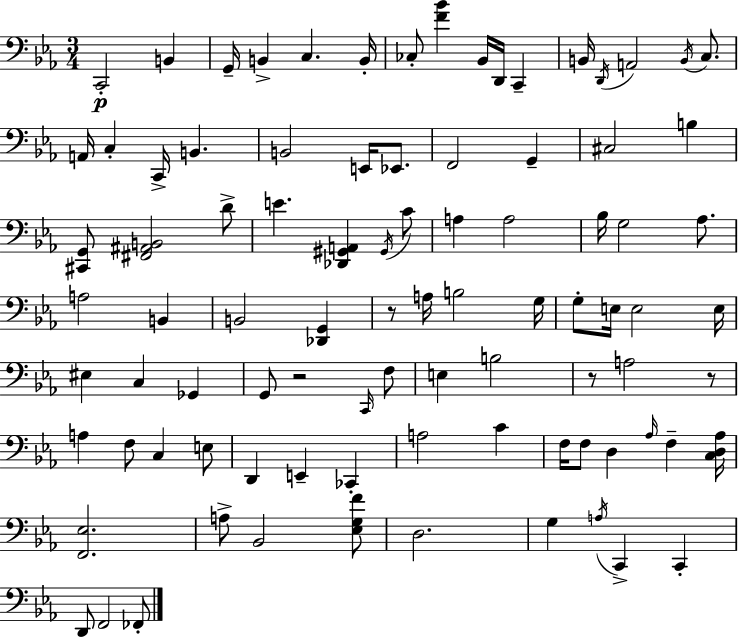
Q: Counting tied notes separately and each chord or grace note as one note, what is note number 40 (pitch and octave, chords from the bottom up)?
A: A3